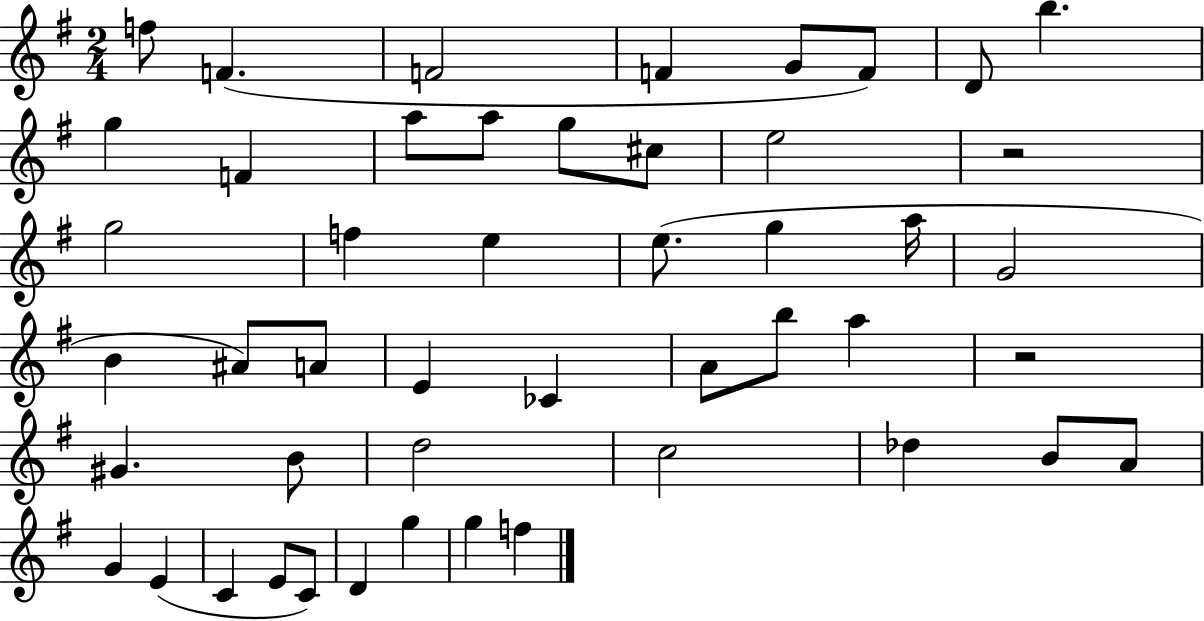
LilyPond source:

{
  \clef treble
  \numericTimeSignature
  \time 2/4
  \key g \major
  f''8 f'4.( | f'2 | f'4 g'8 f'8) | d'8 b''4. | \break g''4 f'4 | a''8 a''8 g''8 cis''8 | e''2 | r2 | \break g''2 | f''4 e''4 | e''8.( g''4 a''16 | g'2 | \break b'4 ais'8) a'8 | e'4 ces'4 | a'8 b''8 a''4 | r2 | \break gis'4. b'8 | d''2 | c''2 | des''4 b'8 a'8 | \break g'4 e'4( | c'4 e'8 c'8) | d'4 g''4 | g''4 f''4 | \break \bar "|."
}